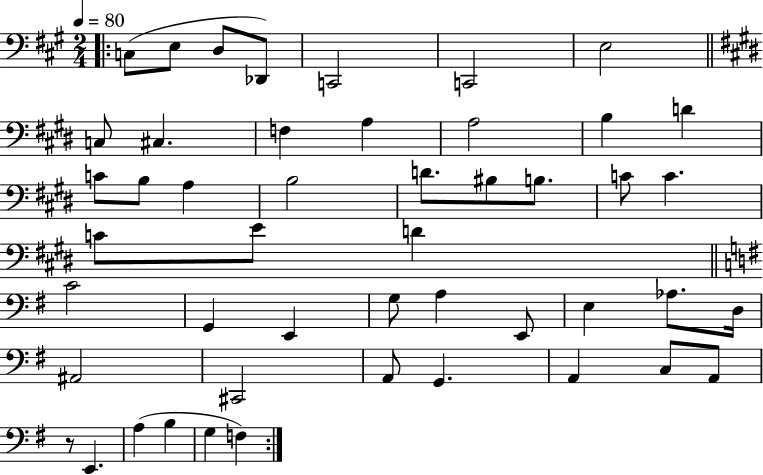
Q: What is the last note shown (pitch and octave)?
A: F3